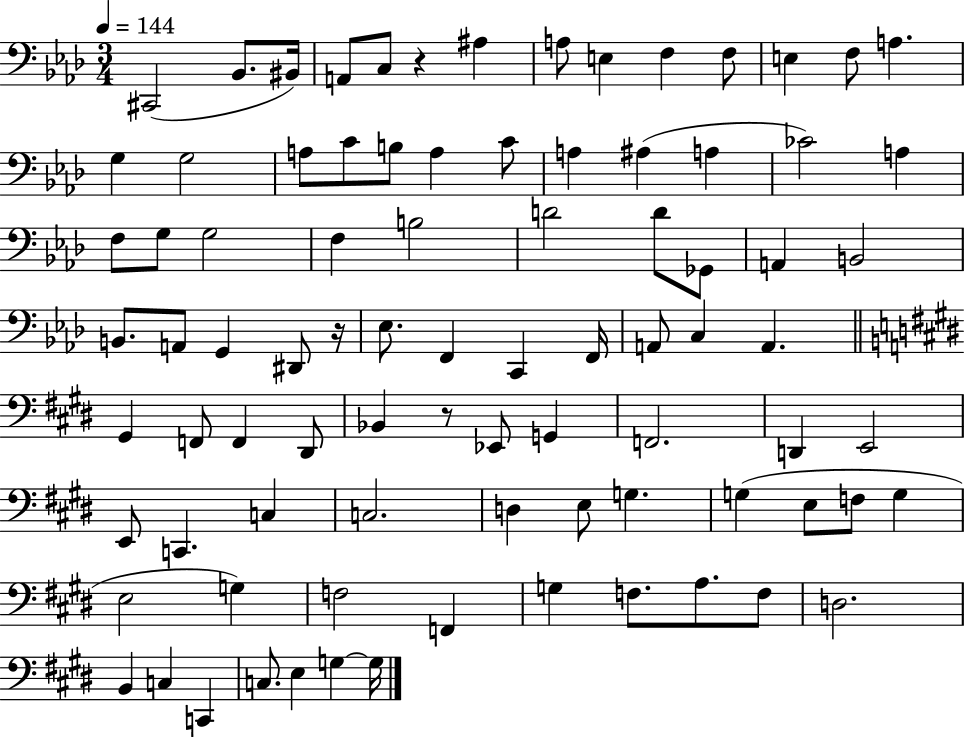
C#2/h Bb2/e. B#2/s A2/e C3/e R/q A#3/q A3/e E3/q F3/q F3/e E3/q F3/e A3/q. G3/q G3/h A3/e C4/e B3/e A3/q C4/e A3/q A#3/q A3/q Cb4/h A3/q F3/e G3/e G3/h F3/q B3/h D4/h D4/e Gb2/e A2/q B2/h B2/e. A2/e G2/q D#2/e R/s Eb3/e. F2/q C2/q F2/s A2/e C3/q A2/q. G#2/q F2/e F2/q D#2/e Bb2/q R/e Eb2/e G2/q F2/h. D2/q E2/h E2/e C2/q. C3/q C3/h. D3/q E3/e G3/q. G3/q E3/e F3/e G3/q E3/h G3/q F3/h F2/q G3/q F3/e. A3/e. F3/e D3/h. B2/q C3/q C2/q C3/e. E3/q G3/q G3/s